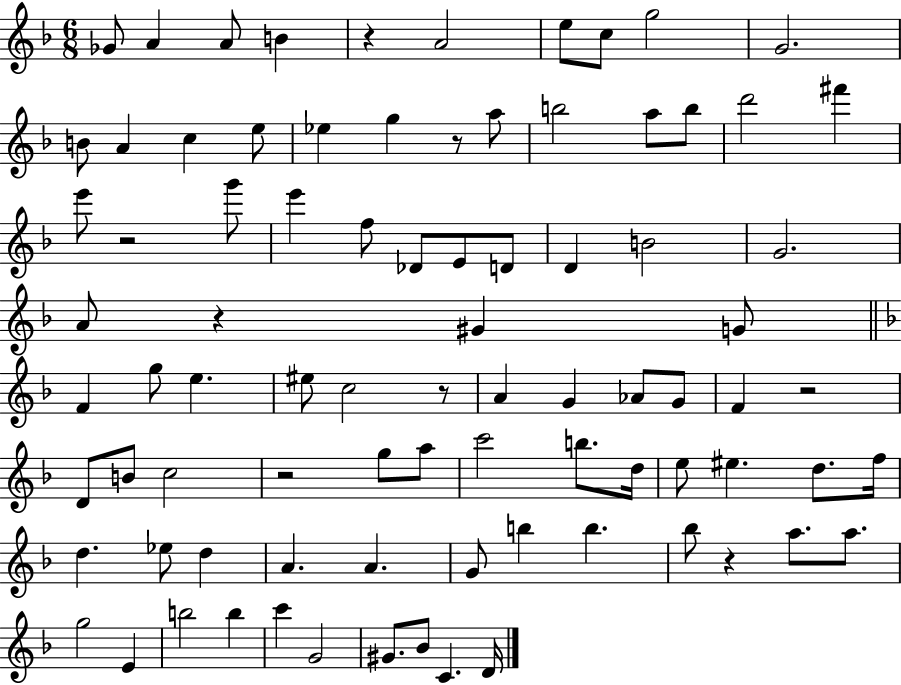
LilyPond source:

{
  \clef treble
  \numericTimeSignature
  \time 6/8
  \key f \major
  ges'8 a'4 a'8 b'4 | r4 a'2 | e''8 c''8 g''2 | g'2. | \break b'8 a'4 c''4 e''8 | ees''4 g''4 r8 a''8 | b''2 a''8 b''8 | d'''2 fis'''4 | \break e'''8 r2 g'''8 | e'''4 f''8 des'8 e'8 d'8 | d'4 b'2 | g'2. | \break a'8 r4 gis'4 g'8 | \bar "||" \break \key f \major f'4 g''8 e''4. | eis''8 c''2 r8 | a'4 g'4 aes'8 g'8 | f'4 r2 | \break d'8 b'8 c''2 | r2 g''8 a''8 | c'''2 b''8. d''16 | e''8 eis''4. d''8. f''16 | \break d''4. ees''8 d''4 | a'4. a'4. | g'8 b''4 b''4. | bes''8 r4 a''8. a''8. | \break g''2 e'4 | b''2 b''4 | c'''4 g'2 | gis'8. bes'8 c'4. d'16 | \break \bar "|."
}